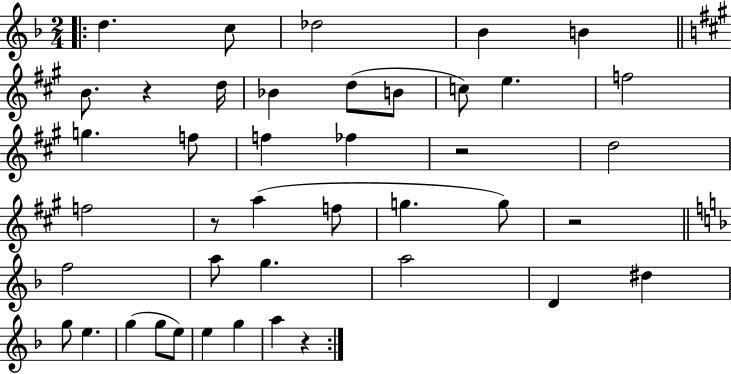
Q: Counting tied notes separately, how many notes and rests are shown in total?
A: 42